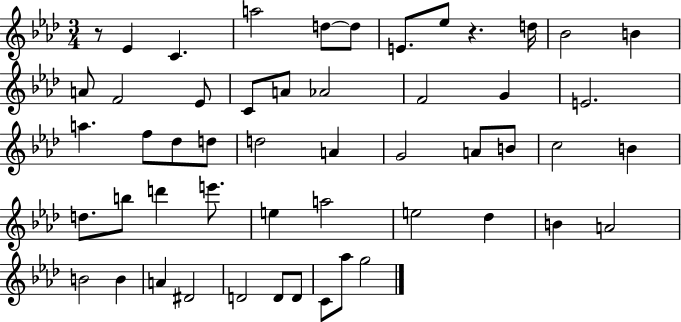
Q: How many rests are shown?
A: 2